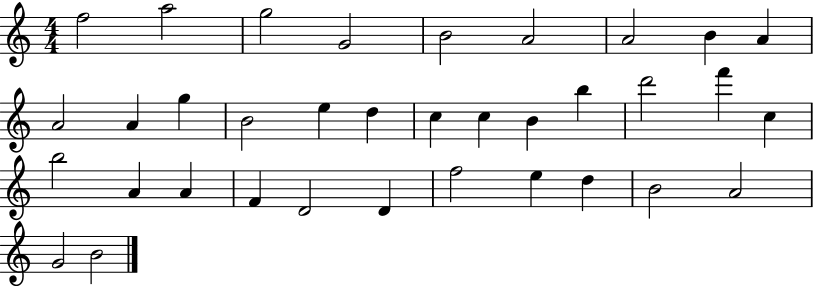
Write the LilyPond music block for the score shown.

{
  \clef treble
  \numericTimeSignature
  \time 4/4
  \key c \major
  f''2 a''2 | g''2 g'2 | b'2 a'2 | a'2 b'4 a'4 | \break a'2 a'4 g''4 | b'2 e''4 d''4 | c''4 c''4 b'4 b''4 | d'''2 f'''4 c''4 | \break b''2 a'4 a'4 | f'4 d'2 d'4 | f''2 e''4 d''4 | b'2 a'2 | \break g'2 b'2 | \bar "|."
}